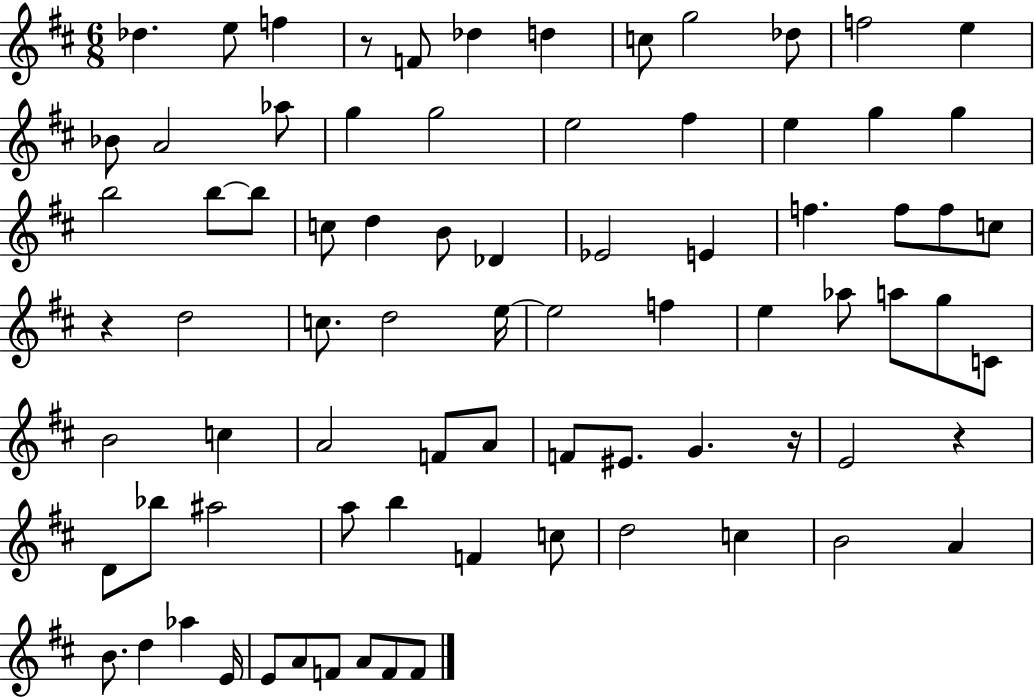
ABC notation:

X:1
T:
M:6/8
L:1/8
K:D
_d3 e =f2 | z =F _d2 =d2 | =c g4 _d | =f4 e2 |
_B A4 _a | g2 g4 | e4 f2 | e2 g2 g2 |
b4 b- b | =c d2 B _D2 | _E4 =E2 | =f3 =f =f =c |
z2 d4 | =c3/2 d4 e/2- | e4 =f2 | e2 _a =a g =C |
B4 =c2 | A4 =F A | =F ^E3/2 G3 z/2 | E4 z2 |
D _b ^a4 | a b2 =F2 =c | d4 =c2 | B4 A2 |
B3/2 d2 _a2 E/2 | E A =F A =F =F |]